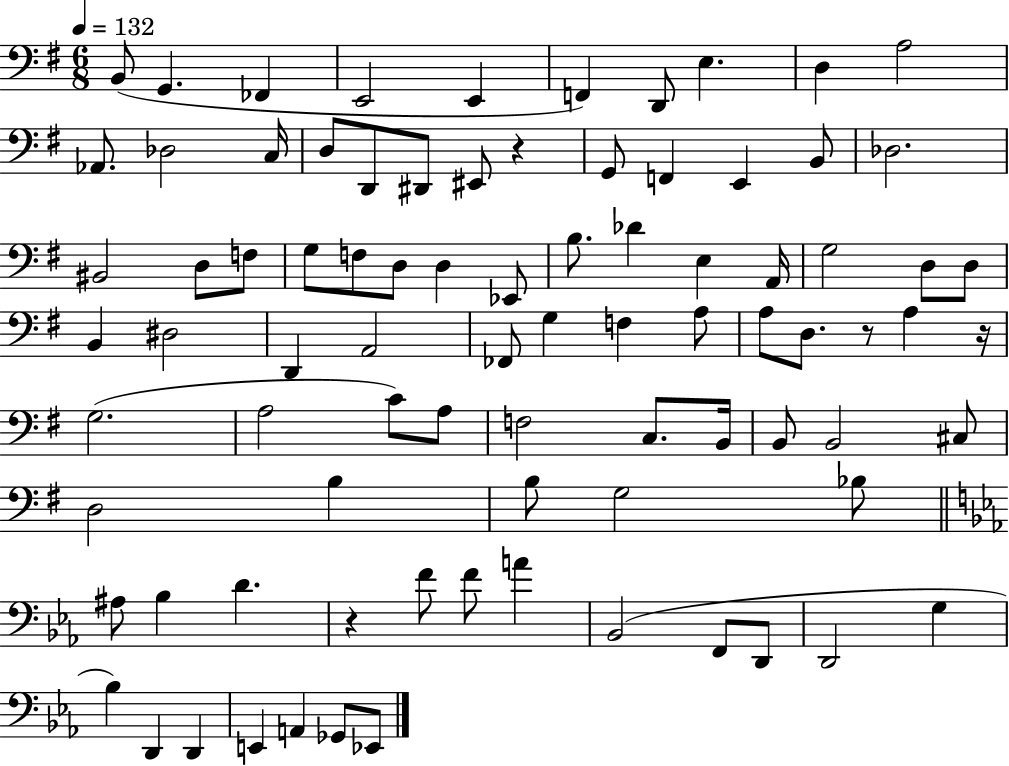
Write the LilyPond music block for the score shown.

{
  \clef bass
  \numericTimeSignature
  \time 6/8
  \key g \major
  \tempo 4 = 132
  b,8( g,4. fes,4 | e,2 e,4 | f,4) d,8 e4. | d4 a2 | \break aes,8. des2 c16 | d8 d,8 dis,8 eis,8 r4 | g,8 f,4 e,4 b,8 | des2. | \break bis,2 d8 f8 | g8 f8 d8 d4 ees,8 | b8. des'4 e4 a,16 | g2 d8 d8 | \break b,4 dis2 | d,4 a,2 | fes,8 g4 f4 a8 | a8 d8. r8 a4 r16 | \break g2.( | a2 c'8) a8 | f2 c8. b,16 | b,8 b,2 cis8 | \break d2 b4 | b8 g2 bes8 | \bar "||" \break \key ees \major ais8 bes4 d'4. | r4 f'8 f'8 a'4 | bes,2( f,8 d,8 | d,2 g4 | \break bes4) d,4 d,4 | e,4 a,4 ges,8 ees,8 | \bar "|."
}